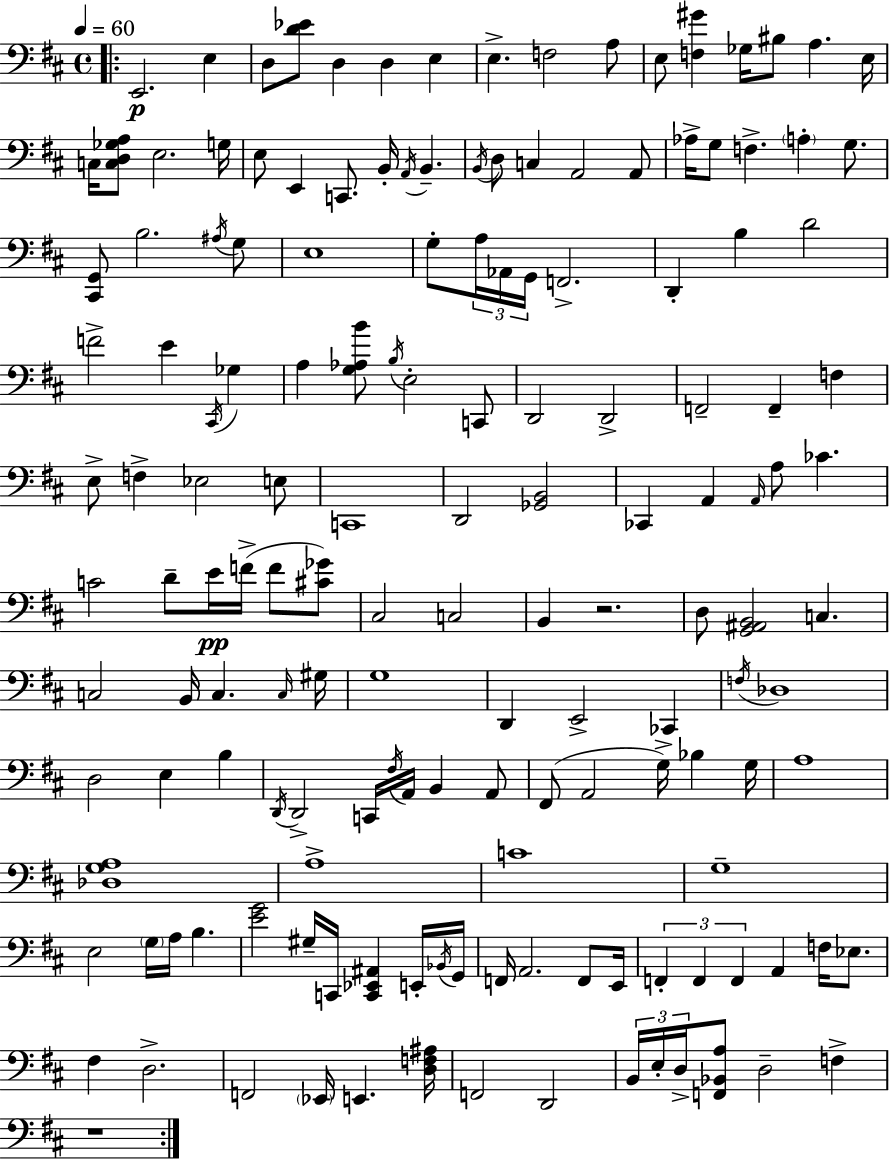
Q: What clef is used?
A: bass